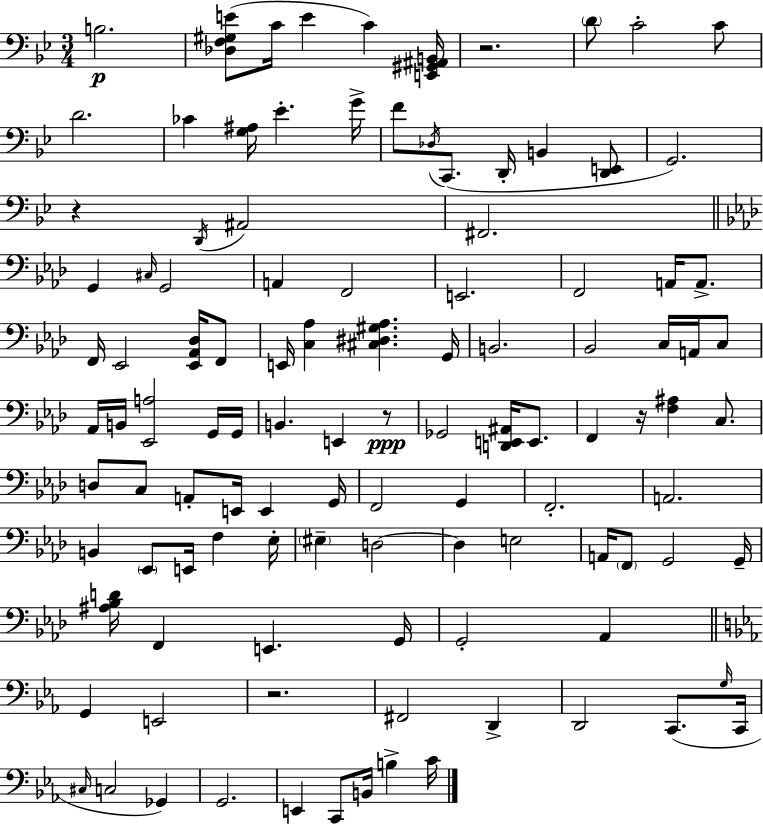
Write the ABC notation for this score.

X:1
T:
M:3/4
L:1/8
K:Gm clef=bass
!p!=B,6 | ([_D,F,^G,=E] C/2 =E2 C2) [=E,,^G,,^A,,=B,,]/2 | z6 | D .C4 C |
D6 | _C2 [G,^A,]/2 .E3 !accent!G/2 | F {/_D,/2} (C,,3/2 .=D,,/2 =B,,2 [=D,,=E,,] | G,,6) |
z2 {/D,,/2} ^A,,4 | ^F,,6 ||
K:Ab clef=bass
G,,2 {^C,/2} G,,4 | =A,,2 F,,4 | =E,,6 | F,,4 =A,,/2 !accent!=A,,3/2 |
F,,/2 E,,4 [E,,A,,D,]/2 F,, | =E,,/2 [C,A,]2 [^C,^D,^G,A,]3 =G,,/2 | =B,,6 | B,,4 C,/2 =A,,/2 C, |
A,,/2 =B,,/2 [E,,=A,]4 G,,/2 G,,/2 | =B,,3 =E,,2 !ppp!z | _G,,4 [=D,,=E,,^A,,]/2 =E,,3/2 | F,,2 z/2 [F,^A,]2 C,3/2 |
=D, C, .=A,, =E,,/2 =E,,2 G,,/2 | F,,4 G,,2 | .F,,6 | =A,,6 |
=B,,2 E,, =E,,/2 F,2 ._E,/2 | !tenuto!^E,2 =D,4- | =D,2 =E,4 | =A,,/2 F,, G,,4 !tenuto!G,,/2 |
[^A,B,=D]/2 F,,2 =E,,3 G,,/2 | .G,,4 A,,2 ||
K:Eb clef=bass
G,,2 =E,,4 | z6 | ^F,,4 !accent!D,,2 | D,,4 (C,,3/2 {G,/2} C,,/2 |
{^C,/2} =C,4 _G,,2) | G,,6 | =E,,2 C,, =B,,/2 !accent!=B,2 C/2 |]